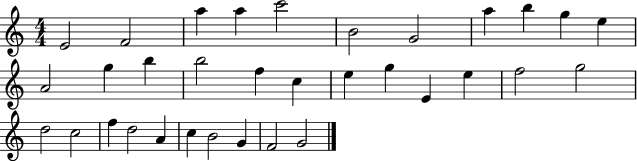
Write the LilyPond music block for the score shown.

{
  \clef treble
  \numericTimeSignature
  \time 4/4
  \key c \major
  e'2 f'2 | a''4 a''4 c'''2 | b'2 g'2 | a''4 b''4 g''4 e''4 | \break a'2 g''4 b''4 | b''2 f''4 c''4 | e''4 g''4 e'4 e''4 | f''2 g''2 | \break d''2 c''2 | f''4 d''2 a'4 | c''4 b'2 g'4 | f'2 g'2 | \break \bar "|."
}